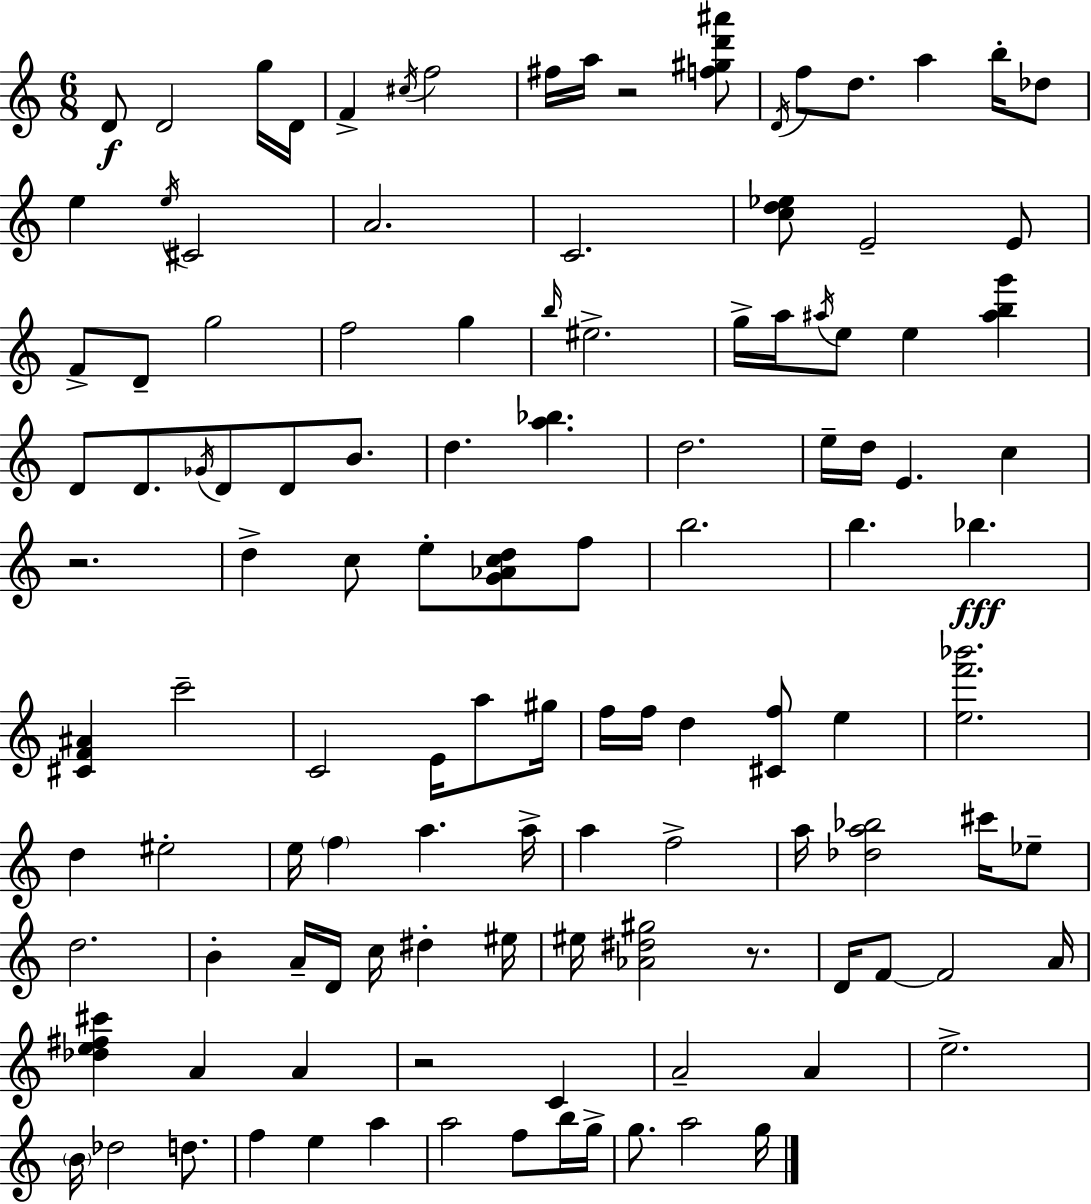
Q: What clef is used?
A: treble